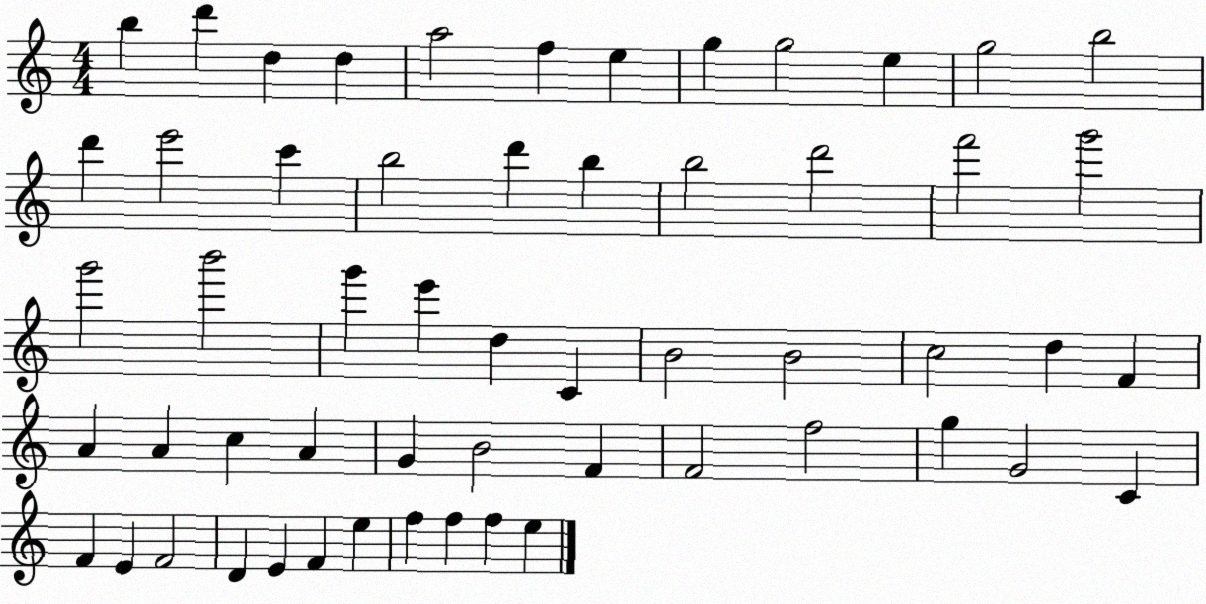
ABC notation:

X:1
T:
M:4/4
L:1/8
K:C
b2 d'2 d2 d2 | a4 f2 e2 | g2 g4 e2 | g4 b4 |
d'2 e'4 c'2 | b4 d'2 b2 | b4 d'4 | f'4 g'4 |
g'4 b'4 | g'2 e'2 d2 C2 | B4 B4 | c4 d2 F2 |
A2 A2 c2 A2 | G2 B4 F2 | F4 f4 | g2 G4 C2 |
F2 E2 F4 | D2 E2 F2 e2 | f2 f2 f2 e2 |]